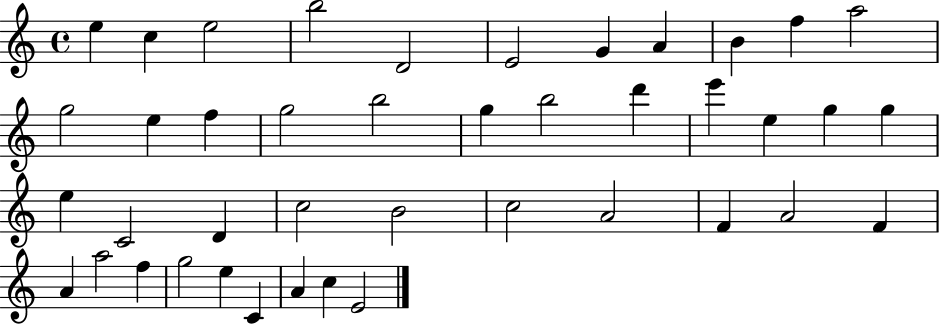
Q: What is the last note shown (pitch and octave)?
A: E4